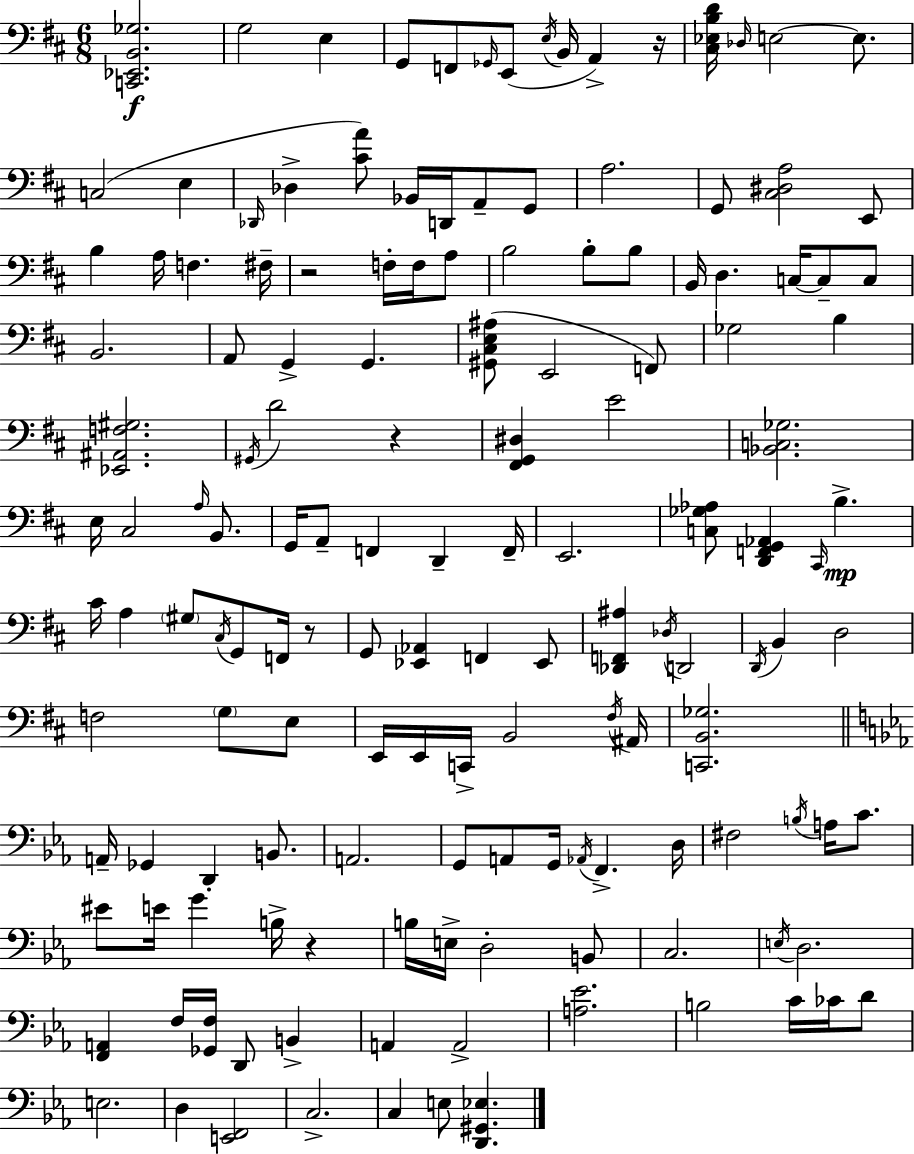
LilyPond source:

{
  \clef bass
  \numericTimeSignature
  \time 6/8
  \key d \major
  <c, ees, b, ges>2.\f | g2 e4 | g,8 f,8 \grace { ges,16 }( e,8 \acciaccatura { e16 } b,16 a,4->) r16 | <cis ees b d'>16 \grace { des16 } e2~ e8. | \break c2( e4 | \grace { des,16 } des4-> <cis' a'>8) bes,16 d,16 a,8-- g,8 | a2. | g,8 <cis dis a>2 e,8 | \break b4 a16 f4. fis16-- | r2 f16-. f16 a8 | b2 b8-. b8 | b,16 d4. c16~ c8-- c8 | \break b,2. | a,8 g,4-> g,4. | <gis, cis e ais>8( e,2 f,8) | ges2 b4 | \break <ees, ais, f gis>2. | \acciaccatura { gis,16 } d'2 r4 | <fis, g, dis>4 e'2 | <bes, c ges>2. | \break e16 cis2 \grace { a16 } b,8. | g,16 a,8-- f,4 d,4-- f,16-- | e,2. | <c ges aes>8 <d, f, g, aes,>4 \grace { cis,16 } b4.->\mp | \break cis'16 a4 \parenthesize gis8 \acciaccatura { cis16 } g,8 f,16 r8 | g,8 <ees, aes,>4 f,4 ees,8 | <des, f, ais>4 \acciaccatura { des16 } d,2 | \acciaccatura { d,16 } b,4 d2 | \break f2 \parenthesize g8 e8 | e,16 e,16 c,16-> b,2 \acciaccatura { fis16 } ais,16 | <c, b, ges>2. | \bar "||" \break \key ees \major a,16-- ges,4 d,4-. b,8. | a,2. | g,8 a,8 g,16 \acciaccatura { aes,16 } f,4.-> d16 | fis2 \acciaccatura { b16 } a16 c'8. | \break eis'8 e'16 g'4 b16-> r4 | b16 e16-> d2-. b,8 | c2. | \acciaccatura { e16 } d2. | \break <f, a,>4 f16 <ges, f>16 d,8 b,4-> | a,4 a,2-> | <a ees'>2. | b2 c'16 ces'16 d'8 | \break e2. | d4 <e, f,>2 | c2.-> | c4 e8 <d, gis, ees>4. | \break \bar "|."
}